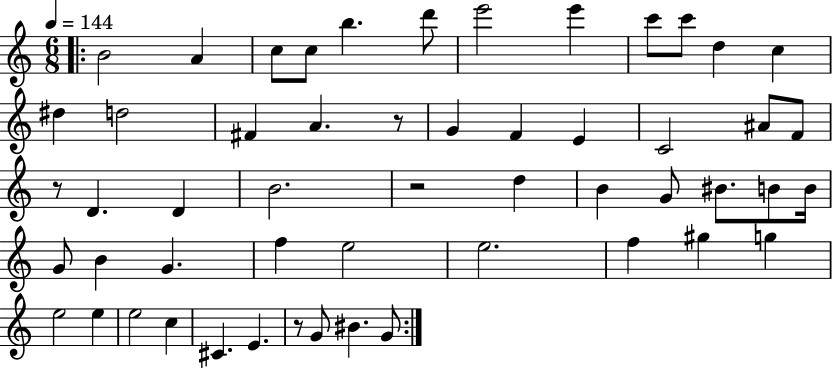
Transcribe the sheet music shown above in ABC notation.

X:1
T:
M:6/8
L:1/8
Q:1/4=144
K:C
|: B4 A2 | c c b3 d' | e'4 e'2 | c' c' d2 c2 |
^d2 =d4 | ^F2 A3 z | G2 F2 E2 | C4 ^A F |
z D3 D2 | B6 | z4 d2 | B2 G ^B3/2 =B =B/2 |
G B2 G3 | f2 e4 | e6 | f2 ^g2 =g2 |
e4 e2 | e4 c2 | ^C3 E3 | z G ^B3 G :|